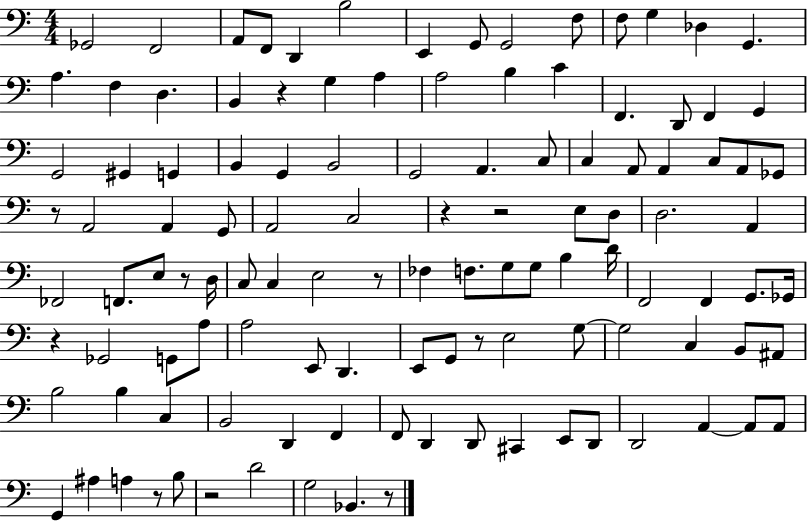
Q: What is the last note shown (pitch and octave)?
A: Bb2